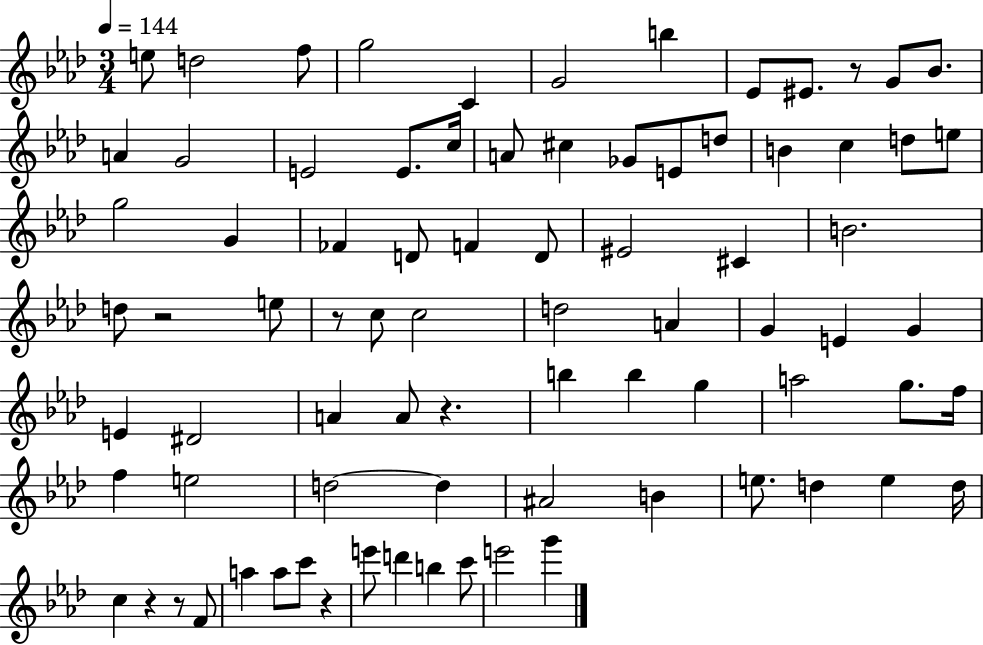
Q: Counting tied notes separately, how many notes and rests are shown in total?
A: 81